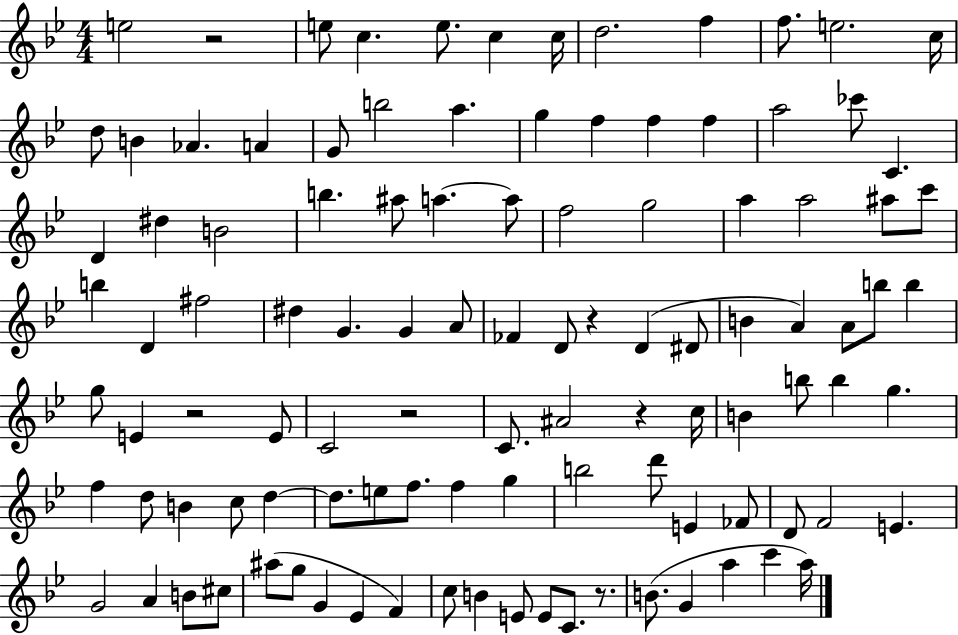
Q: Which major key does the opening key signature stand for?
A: Bb major